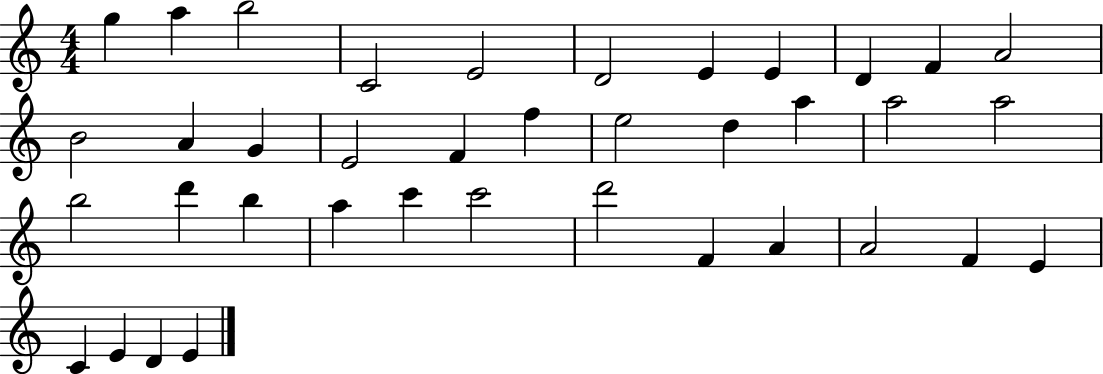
{
  \clef treble
  \numericTimeSignature
  \time 4/4
  \key c \major
  g''4 a''4 b''2 | c'2 e'2 | d'2 e'4 e'4 | d'4 f'4 a'2 | \break b'2 a'4 g'4 | e'2 f'4 f''4 | e''2 d''4 a''4 | a''2 a''2 | \break b''2 d'''4 b''4 | a''4 c'''4 c'''2 | d'''2 f'4 a'4 | a'2 f'4 e'4 | \break c'4 e'4 d'4 e'4 | \bar "|."
}